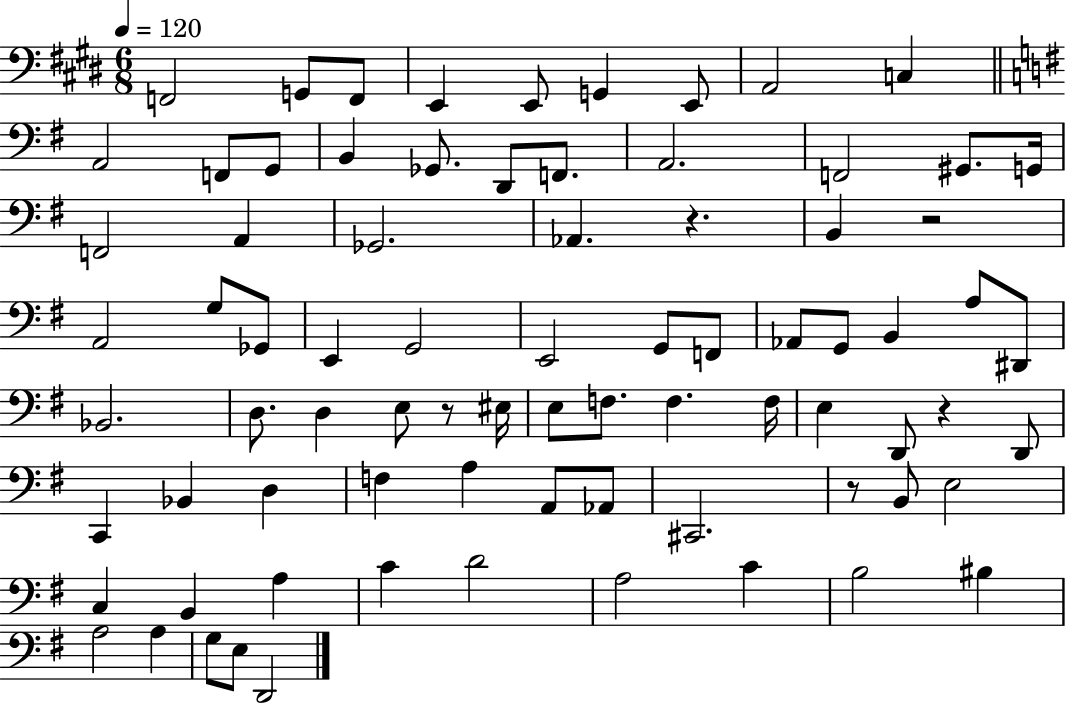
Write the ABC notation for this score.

X:1
T:
M:6/8
L:1/8
Q:1/4=120
K:E clef=bass
=F,,4 =G,, =F,, | E,,2 E,, =G,,2 E,, | A,,4 =C,2 ||
K:G clef=bass
A,,4 =F,, G,, | B,,2 _G,,3/2 D,, =F,,3/2 | A,,6 | =F,,4 ^G,,3/2 =G,,/2 |
=F,,4 A,,2 | _G,,6 | _A,,3 z3 | B,,2 z4 |
A,,4 G, _G,, | E,,2 G,,4 | E,,4 G,, =F,, | _A,, G,, B,,2 =A, ^D,, |
_B,,6 | D,3/2 D,2 E, z ^E,/2 | E, =F,3/2 =F,3 =F,/2 | E,2 D,, z2 D,, |
C,,2 _B,,2 D,2 | =F,2 A,2 A,, _A,, | ^C,,6 | z B,, E,4 |
C,2 B,,2 A,2 | C2 D4 | A,4 C2 | B,4 ^B,2 |
A,4 A,2 | G, E, D,,4 |]